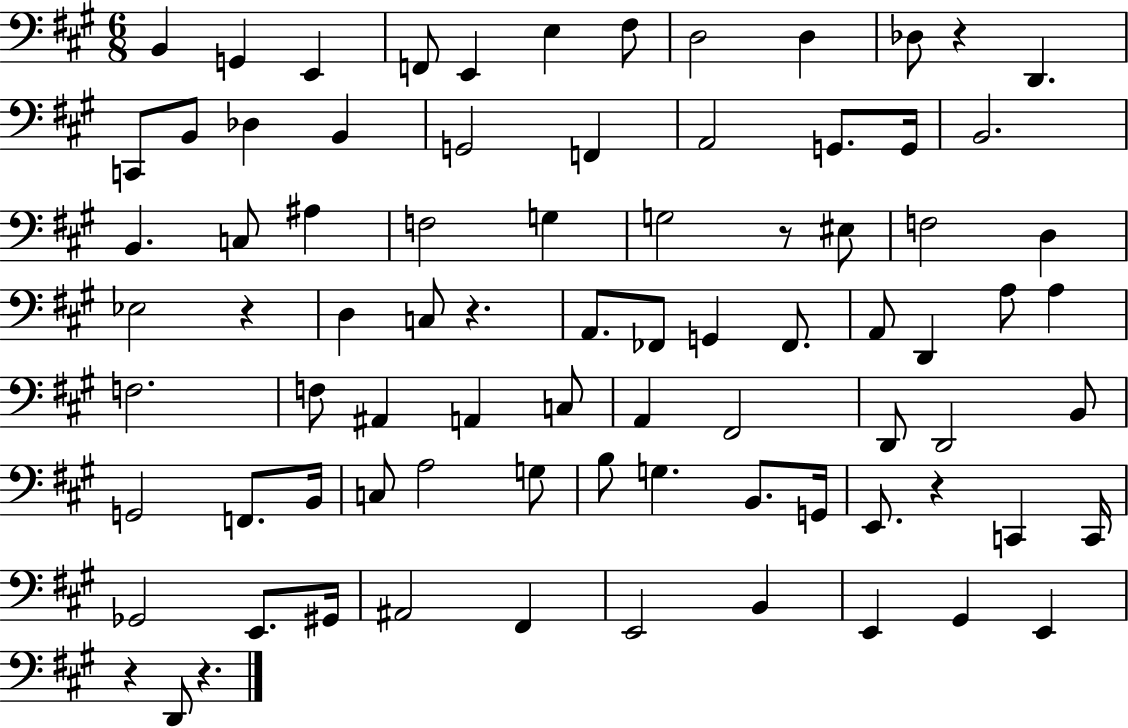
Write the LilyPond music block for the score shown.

{
  \clef bass
  \numericTimeSignature
  \time 6/8
  \key a \major
  b,4 g,4 e,4 | f,8 e,4 e4 fis8 | d2 d4 | des8 r4 d,4. | \break c,8 b,8 des4 b,4 | g,2 f,4 | a,2 g,8. g,16 | b,2. | \break b,4. c8 ais4 | f2 g4 | g2 r8 eis8 | f2 d4 | \break ees2 r4 | d4 c8 r4. | a,8. fes,8 g,4 fes,8. | a,8 d,4 a8 a4 | \break f2. | f8 ais,4 a,4 c8 | a,4 fis,2 | d,8 d,2 b,8 | \break g,2 f,8. b,16 | c8 a2 g8 | b8 g4. b,8. g,16 | e,8. r4 c,4 c,16 | \break ges,2 e,8. gis,16 | ais,2 fis,4 | e,2 b,4 | e,4 gis,4 e,4 | \break r4 d,8 r4. | \bar "|."
}